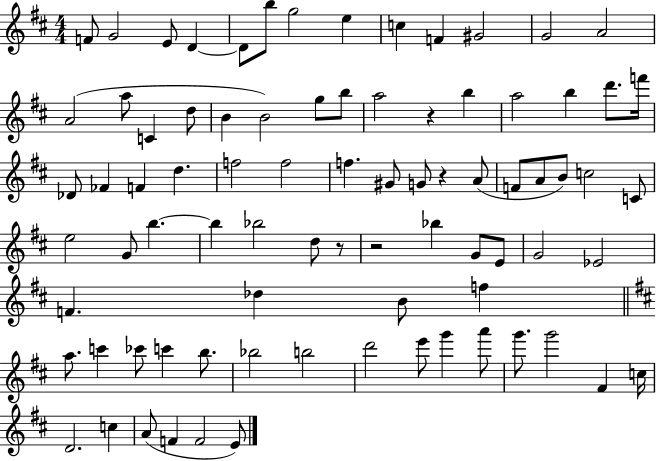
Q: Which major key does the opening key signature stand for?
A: D major